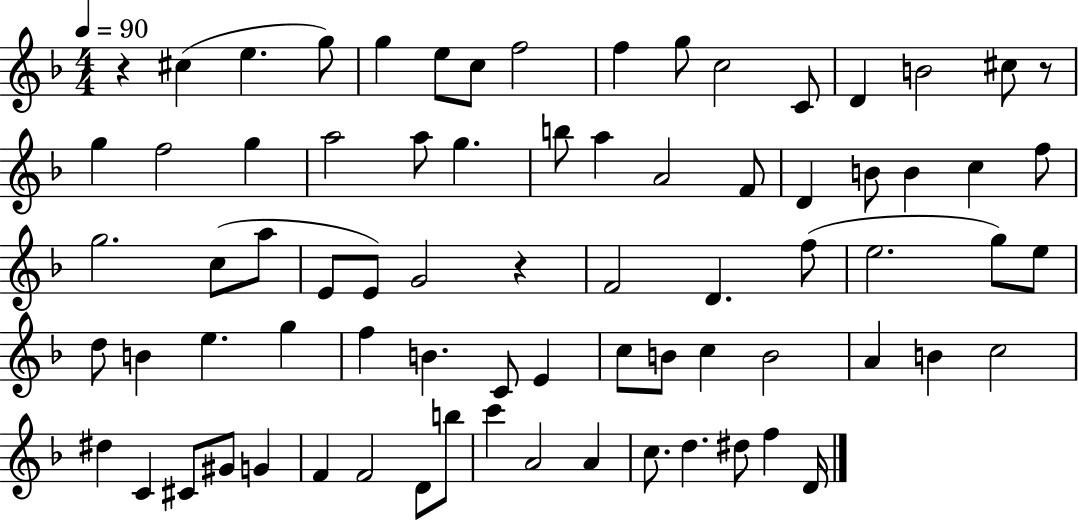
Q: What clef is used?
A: treble